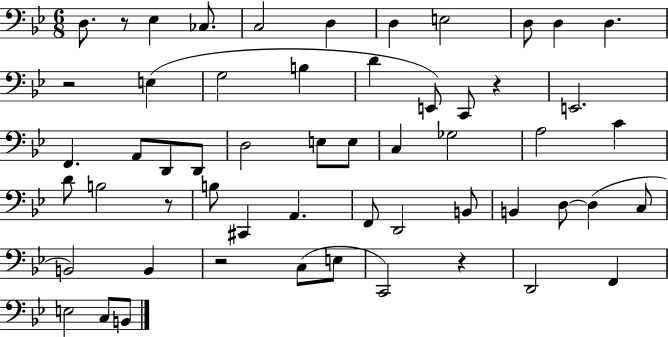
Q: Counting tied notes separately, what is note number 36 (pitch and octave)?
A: B2